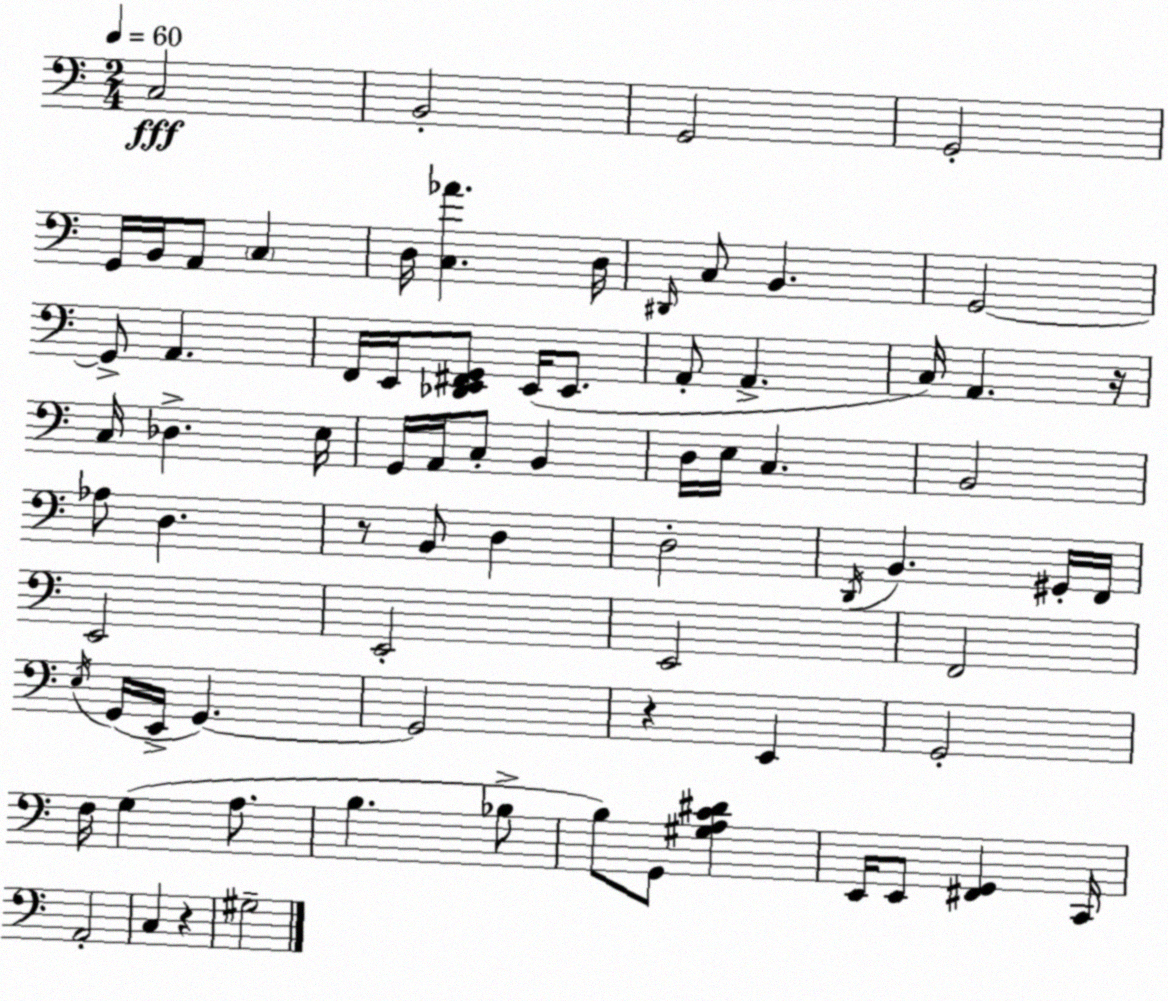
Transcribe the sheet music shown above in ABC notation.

X:1
T:
M:2/4
L:1/8
Q:1/4=60
K:Am clef=bass
!fff!C,4 | .B,,4 | G,,4 | .G,,4 |
G,,/2 B,,/2 A,, C,2 | D,/2 [C,_A]3 D,/2 | {^D,,/2} C, B,,3 | G,,4- |
!accent!G,, A,,3 | F,,/2 E,,/2 [_D,,E,,^F,,G,,] (E,,/2 E,,3/2 | .A,, !accent!A,,3 | C,/2) A,,3 z/2 |
C,/2 !accent!_D,3 E,/2 | G,,/2 A,,/2 .C, B,,2 | D,/2 E,/2 C,3 | B,,4 |
_A, D,3 | z B,, D,2 | .D,4 | {/D,,/2} B,,3 .^G,,/2 F,,/2 |
E,,4 | .E,,4 | E,,4 | F,,4 |
{/E,/2} (G,,/2 !accent!E,,/2 G,,3-) | G,,4 | z2 E,,2 | .G,,4 |
F,/2 (G,2 A,3/2 | B,3 !accent!_B, | B,) G,, [^G,A,C^D]2 | E,,/2 E,, [^F,,G,,]2 C,,/2 |
.A,,4 | C,2 z2 | !tenuto!^G,4 |]